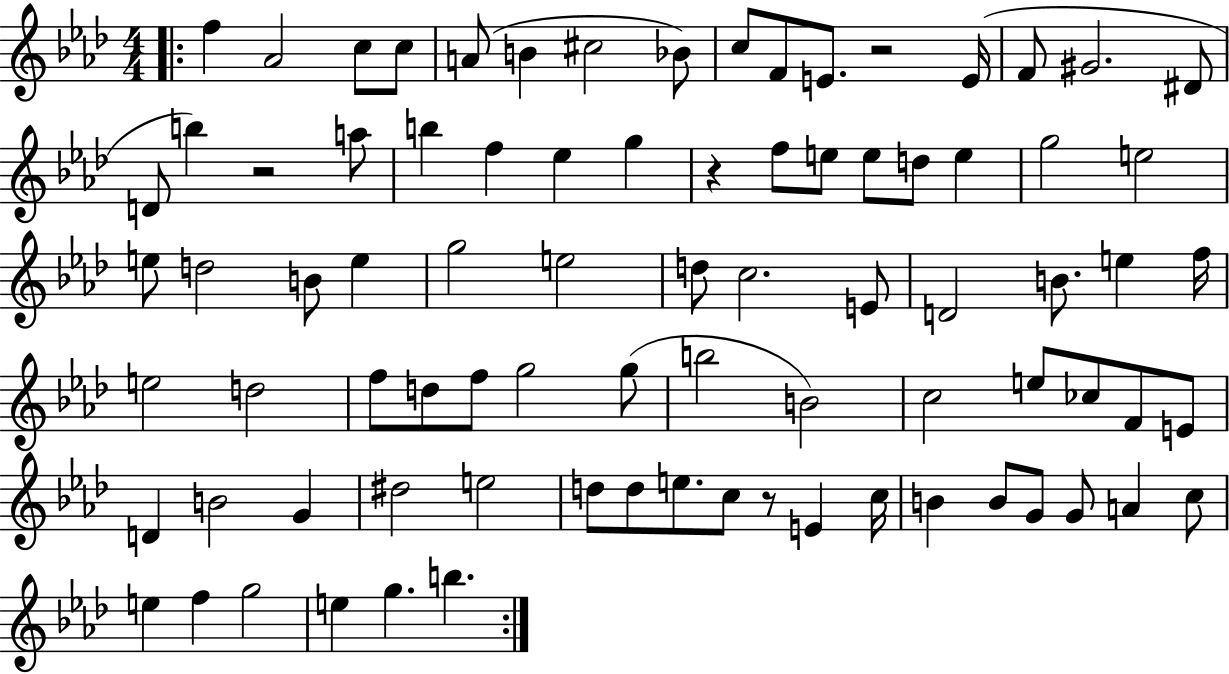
X:1
T:
M:4/4
L:1/8
K:Ab
|: f2 A4 c c | (=A =B2 ^c4 _B) | c F =E3/2 z4 (=E/2 | F ^G6 ^D |
=D =b2) z4 =a | =b2 f2 e2 g2 | z2 f =e =e =d =e2 | g4 =e4 |
=e =d4 =B =e2 | g4 =e4 | =d c6 =E | =D4 =B3/2 =e2 f/2 |
=e4 =d4 | f =d f g4 (g | =b4 =B4) | c4 =e _c F =E |
=D2 =B4 G2 | ^d4 =e4 | =d =d =e3/2 c z =E2 c/2 | =B2 =B G G =A2 c |
=e2 f2 g4 | =e2 g3 =b3 :|